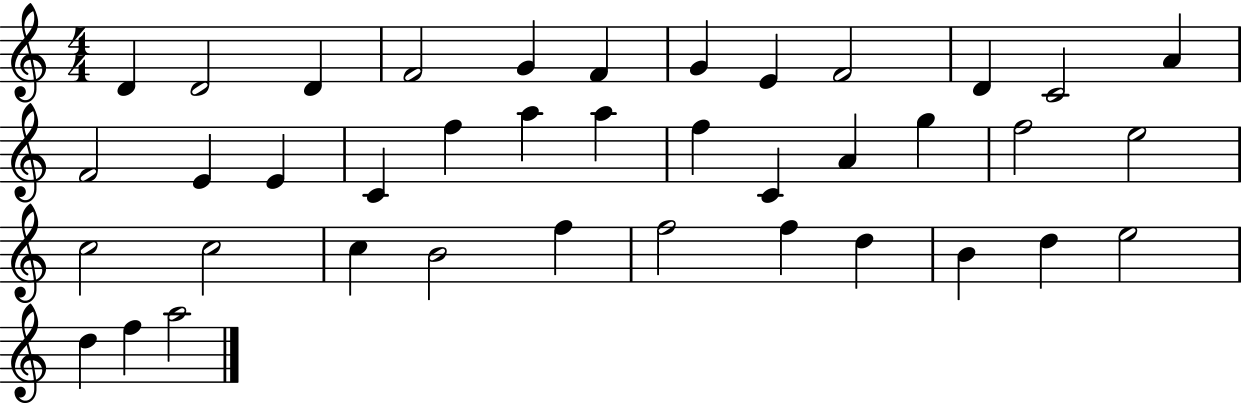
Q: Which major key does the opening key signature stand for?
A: C major